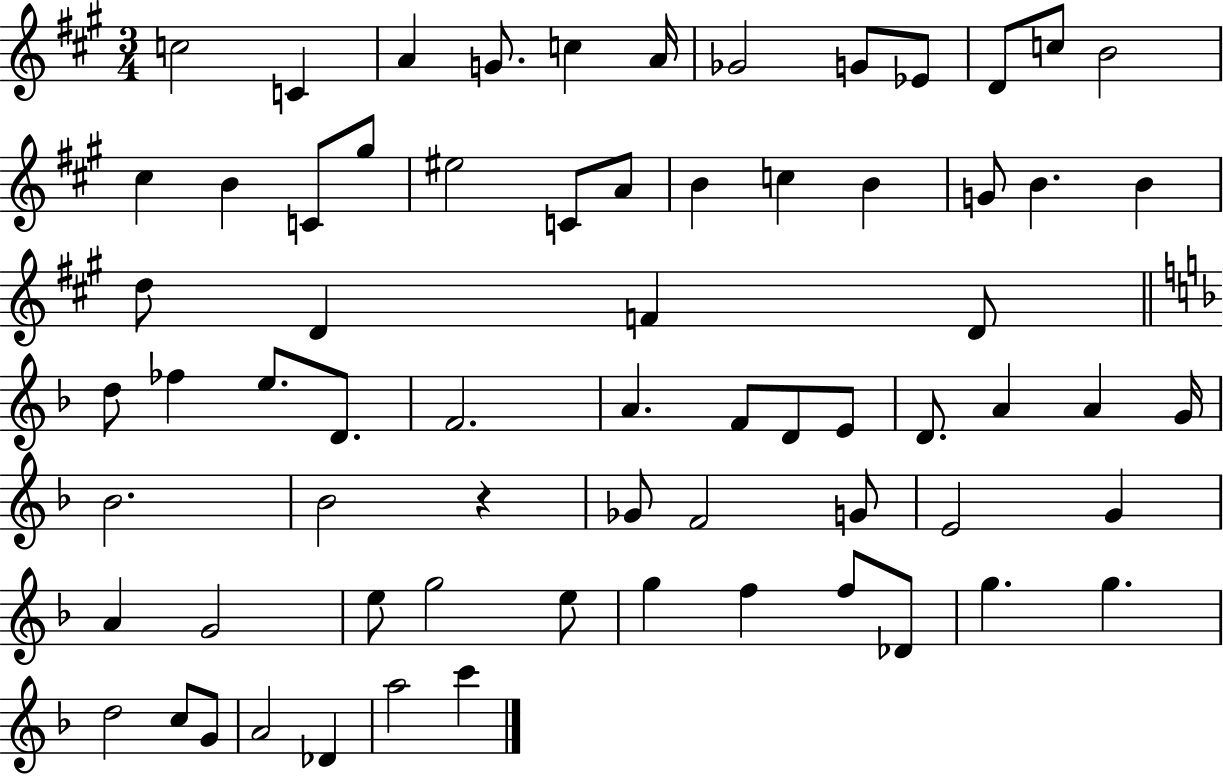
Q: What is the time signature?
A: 3/4